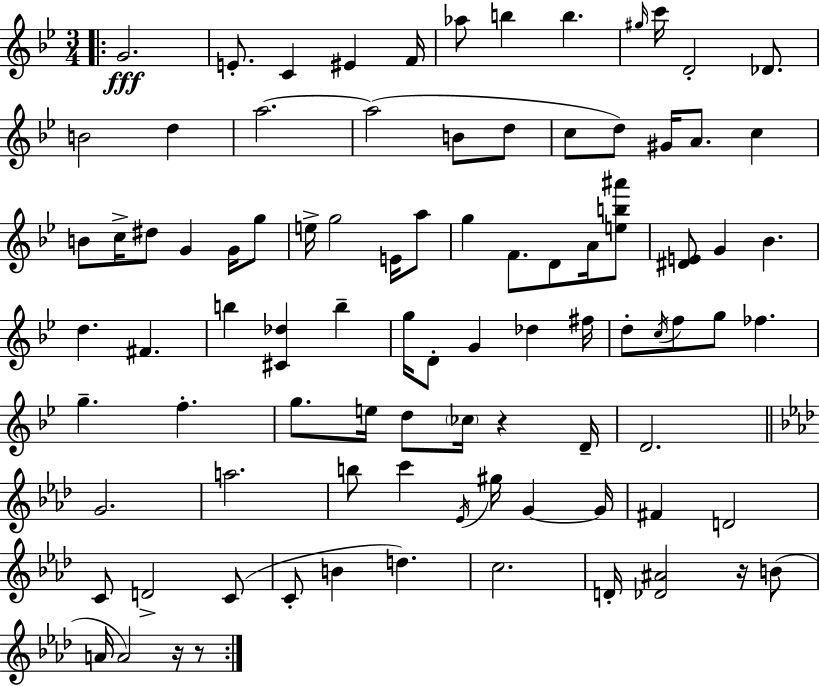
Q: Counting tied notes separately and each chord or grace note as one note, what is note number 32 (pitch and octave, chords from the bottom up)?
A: E4